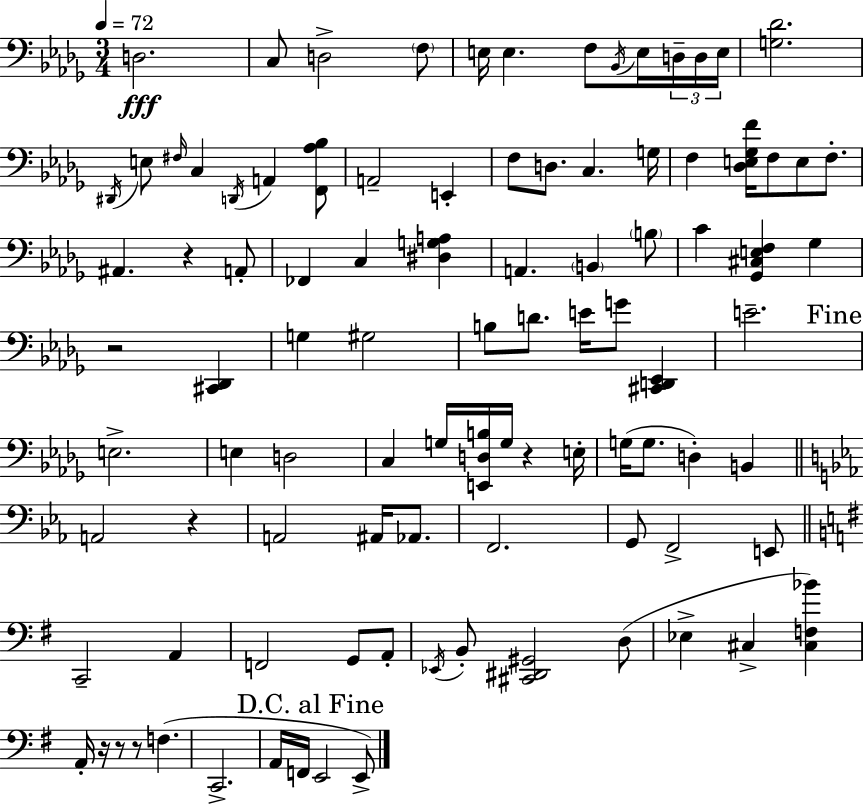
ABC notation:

X:1
T:
M:3/4
L:1/8
Q:1/4=72
K:Bbm clef=bass
!fff!=D,6 | C, !accent!=D,4 F, | =E,/2 =E,3 F, {/B,,/2} =E,/2 (3!tenuto!=D,/2 =D,/2 =E,/2 | [=G,D]6 |
{/^D,,/2} =E, {^F,/2} C,2 {/=D,,/2} =A,,2 [=F,,_A,B,] | !tenuto!=A,,4 .=E,,2 | F, =D,3/2 C,3 =G,/2 | F,2 [D,=E,G,F]/2 F, =E, .F,3/2 |
^A,,3 z2 .=A,, | _F,,2 C,2 [^D,=G,=A,]2 | =A,,3 =B,,2 =B, | C2 [G,,^C,=E,F,]2 G,2 |
z4 [^C,,D,,]2 | =G,2 ^G,4 | =B, =D3/2 =E/2 =G [^C,,=D,,_E,,]2 | !tenuto!=E6 "^Fine"|
!accent!=E,6 | =E,2 =D,4 | C,2 =G,/2 [=E,,=D,=B,]/2 =G,/2 z2 .=E,/2 | (=G,/2 =G,3/2 .=D,2) =B,,2 ||
K:Eb clef=bass
=A,,4 z2 | =A,,4 ^A,,/2 _A,,3/2 | F,,6 | G,, !accent!F,,4 =E,, ||
K:Em clef=bass
!tenuto!C,,4 A,,2 | =F,,4 G,, .A,, | {/_E,,/2} .B,, [^C,,^D,,^G,,]4 (=D, | !accent!_E,2 !accent!^C,2 [^C,=F,_B]2) |
.A,,/2 z/2 z z (=F,3 | !accent!C,,6 | A,,/2 =F,,/2 E,,4 !accent!E,,) "^D.C. al Fine"|]